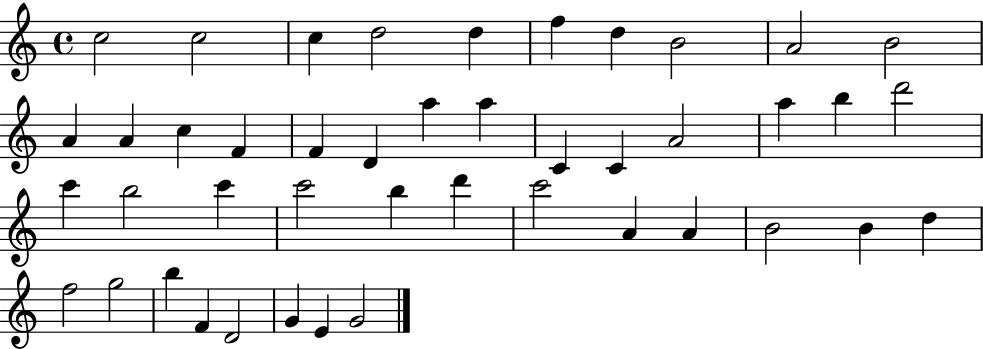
C5/h C5/h C5/q D5/h D5/q F5/q D5/q B4/h A4/h B4/h A4/q A4/q C5/q F4/q F4/q D4/q A5/q A5/q C4/q C4/q A4/h A5/q B5/q D6/h C6/q B5/h C6/q C6/h B5/q D6/q C6/h A4/q A4/q B4/h B4/q D5/q F5/h G5/h B5/q F4/q D4/h G4/q E4/q G4/h